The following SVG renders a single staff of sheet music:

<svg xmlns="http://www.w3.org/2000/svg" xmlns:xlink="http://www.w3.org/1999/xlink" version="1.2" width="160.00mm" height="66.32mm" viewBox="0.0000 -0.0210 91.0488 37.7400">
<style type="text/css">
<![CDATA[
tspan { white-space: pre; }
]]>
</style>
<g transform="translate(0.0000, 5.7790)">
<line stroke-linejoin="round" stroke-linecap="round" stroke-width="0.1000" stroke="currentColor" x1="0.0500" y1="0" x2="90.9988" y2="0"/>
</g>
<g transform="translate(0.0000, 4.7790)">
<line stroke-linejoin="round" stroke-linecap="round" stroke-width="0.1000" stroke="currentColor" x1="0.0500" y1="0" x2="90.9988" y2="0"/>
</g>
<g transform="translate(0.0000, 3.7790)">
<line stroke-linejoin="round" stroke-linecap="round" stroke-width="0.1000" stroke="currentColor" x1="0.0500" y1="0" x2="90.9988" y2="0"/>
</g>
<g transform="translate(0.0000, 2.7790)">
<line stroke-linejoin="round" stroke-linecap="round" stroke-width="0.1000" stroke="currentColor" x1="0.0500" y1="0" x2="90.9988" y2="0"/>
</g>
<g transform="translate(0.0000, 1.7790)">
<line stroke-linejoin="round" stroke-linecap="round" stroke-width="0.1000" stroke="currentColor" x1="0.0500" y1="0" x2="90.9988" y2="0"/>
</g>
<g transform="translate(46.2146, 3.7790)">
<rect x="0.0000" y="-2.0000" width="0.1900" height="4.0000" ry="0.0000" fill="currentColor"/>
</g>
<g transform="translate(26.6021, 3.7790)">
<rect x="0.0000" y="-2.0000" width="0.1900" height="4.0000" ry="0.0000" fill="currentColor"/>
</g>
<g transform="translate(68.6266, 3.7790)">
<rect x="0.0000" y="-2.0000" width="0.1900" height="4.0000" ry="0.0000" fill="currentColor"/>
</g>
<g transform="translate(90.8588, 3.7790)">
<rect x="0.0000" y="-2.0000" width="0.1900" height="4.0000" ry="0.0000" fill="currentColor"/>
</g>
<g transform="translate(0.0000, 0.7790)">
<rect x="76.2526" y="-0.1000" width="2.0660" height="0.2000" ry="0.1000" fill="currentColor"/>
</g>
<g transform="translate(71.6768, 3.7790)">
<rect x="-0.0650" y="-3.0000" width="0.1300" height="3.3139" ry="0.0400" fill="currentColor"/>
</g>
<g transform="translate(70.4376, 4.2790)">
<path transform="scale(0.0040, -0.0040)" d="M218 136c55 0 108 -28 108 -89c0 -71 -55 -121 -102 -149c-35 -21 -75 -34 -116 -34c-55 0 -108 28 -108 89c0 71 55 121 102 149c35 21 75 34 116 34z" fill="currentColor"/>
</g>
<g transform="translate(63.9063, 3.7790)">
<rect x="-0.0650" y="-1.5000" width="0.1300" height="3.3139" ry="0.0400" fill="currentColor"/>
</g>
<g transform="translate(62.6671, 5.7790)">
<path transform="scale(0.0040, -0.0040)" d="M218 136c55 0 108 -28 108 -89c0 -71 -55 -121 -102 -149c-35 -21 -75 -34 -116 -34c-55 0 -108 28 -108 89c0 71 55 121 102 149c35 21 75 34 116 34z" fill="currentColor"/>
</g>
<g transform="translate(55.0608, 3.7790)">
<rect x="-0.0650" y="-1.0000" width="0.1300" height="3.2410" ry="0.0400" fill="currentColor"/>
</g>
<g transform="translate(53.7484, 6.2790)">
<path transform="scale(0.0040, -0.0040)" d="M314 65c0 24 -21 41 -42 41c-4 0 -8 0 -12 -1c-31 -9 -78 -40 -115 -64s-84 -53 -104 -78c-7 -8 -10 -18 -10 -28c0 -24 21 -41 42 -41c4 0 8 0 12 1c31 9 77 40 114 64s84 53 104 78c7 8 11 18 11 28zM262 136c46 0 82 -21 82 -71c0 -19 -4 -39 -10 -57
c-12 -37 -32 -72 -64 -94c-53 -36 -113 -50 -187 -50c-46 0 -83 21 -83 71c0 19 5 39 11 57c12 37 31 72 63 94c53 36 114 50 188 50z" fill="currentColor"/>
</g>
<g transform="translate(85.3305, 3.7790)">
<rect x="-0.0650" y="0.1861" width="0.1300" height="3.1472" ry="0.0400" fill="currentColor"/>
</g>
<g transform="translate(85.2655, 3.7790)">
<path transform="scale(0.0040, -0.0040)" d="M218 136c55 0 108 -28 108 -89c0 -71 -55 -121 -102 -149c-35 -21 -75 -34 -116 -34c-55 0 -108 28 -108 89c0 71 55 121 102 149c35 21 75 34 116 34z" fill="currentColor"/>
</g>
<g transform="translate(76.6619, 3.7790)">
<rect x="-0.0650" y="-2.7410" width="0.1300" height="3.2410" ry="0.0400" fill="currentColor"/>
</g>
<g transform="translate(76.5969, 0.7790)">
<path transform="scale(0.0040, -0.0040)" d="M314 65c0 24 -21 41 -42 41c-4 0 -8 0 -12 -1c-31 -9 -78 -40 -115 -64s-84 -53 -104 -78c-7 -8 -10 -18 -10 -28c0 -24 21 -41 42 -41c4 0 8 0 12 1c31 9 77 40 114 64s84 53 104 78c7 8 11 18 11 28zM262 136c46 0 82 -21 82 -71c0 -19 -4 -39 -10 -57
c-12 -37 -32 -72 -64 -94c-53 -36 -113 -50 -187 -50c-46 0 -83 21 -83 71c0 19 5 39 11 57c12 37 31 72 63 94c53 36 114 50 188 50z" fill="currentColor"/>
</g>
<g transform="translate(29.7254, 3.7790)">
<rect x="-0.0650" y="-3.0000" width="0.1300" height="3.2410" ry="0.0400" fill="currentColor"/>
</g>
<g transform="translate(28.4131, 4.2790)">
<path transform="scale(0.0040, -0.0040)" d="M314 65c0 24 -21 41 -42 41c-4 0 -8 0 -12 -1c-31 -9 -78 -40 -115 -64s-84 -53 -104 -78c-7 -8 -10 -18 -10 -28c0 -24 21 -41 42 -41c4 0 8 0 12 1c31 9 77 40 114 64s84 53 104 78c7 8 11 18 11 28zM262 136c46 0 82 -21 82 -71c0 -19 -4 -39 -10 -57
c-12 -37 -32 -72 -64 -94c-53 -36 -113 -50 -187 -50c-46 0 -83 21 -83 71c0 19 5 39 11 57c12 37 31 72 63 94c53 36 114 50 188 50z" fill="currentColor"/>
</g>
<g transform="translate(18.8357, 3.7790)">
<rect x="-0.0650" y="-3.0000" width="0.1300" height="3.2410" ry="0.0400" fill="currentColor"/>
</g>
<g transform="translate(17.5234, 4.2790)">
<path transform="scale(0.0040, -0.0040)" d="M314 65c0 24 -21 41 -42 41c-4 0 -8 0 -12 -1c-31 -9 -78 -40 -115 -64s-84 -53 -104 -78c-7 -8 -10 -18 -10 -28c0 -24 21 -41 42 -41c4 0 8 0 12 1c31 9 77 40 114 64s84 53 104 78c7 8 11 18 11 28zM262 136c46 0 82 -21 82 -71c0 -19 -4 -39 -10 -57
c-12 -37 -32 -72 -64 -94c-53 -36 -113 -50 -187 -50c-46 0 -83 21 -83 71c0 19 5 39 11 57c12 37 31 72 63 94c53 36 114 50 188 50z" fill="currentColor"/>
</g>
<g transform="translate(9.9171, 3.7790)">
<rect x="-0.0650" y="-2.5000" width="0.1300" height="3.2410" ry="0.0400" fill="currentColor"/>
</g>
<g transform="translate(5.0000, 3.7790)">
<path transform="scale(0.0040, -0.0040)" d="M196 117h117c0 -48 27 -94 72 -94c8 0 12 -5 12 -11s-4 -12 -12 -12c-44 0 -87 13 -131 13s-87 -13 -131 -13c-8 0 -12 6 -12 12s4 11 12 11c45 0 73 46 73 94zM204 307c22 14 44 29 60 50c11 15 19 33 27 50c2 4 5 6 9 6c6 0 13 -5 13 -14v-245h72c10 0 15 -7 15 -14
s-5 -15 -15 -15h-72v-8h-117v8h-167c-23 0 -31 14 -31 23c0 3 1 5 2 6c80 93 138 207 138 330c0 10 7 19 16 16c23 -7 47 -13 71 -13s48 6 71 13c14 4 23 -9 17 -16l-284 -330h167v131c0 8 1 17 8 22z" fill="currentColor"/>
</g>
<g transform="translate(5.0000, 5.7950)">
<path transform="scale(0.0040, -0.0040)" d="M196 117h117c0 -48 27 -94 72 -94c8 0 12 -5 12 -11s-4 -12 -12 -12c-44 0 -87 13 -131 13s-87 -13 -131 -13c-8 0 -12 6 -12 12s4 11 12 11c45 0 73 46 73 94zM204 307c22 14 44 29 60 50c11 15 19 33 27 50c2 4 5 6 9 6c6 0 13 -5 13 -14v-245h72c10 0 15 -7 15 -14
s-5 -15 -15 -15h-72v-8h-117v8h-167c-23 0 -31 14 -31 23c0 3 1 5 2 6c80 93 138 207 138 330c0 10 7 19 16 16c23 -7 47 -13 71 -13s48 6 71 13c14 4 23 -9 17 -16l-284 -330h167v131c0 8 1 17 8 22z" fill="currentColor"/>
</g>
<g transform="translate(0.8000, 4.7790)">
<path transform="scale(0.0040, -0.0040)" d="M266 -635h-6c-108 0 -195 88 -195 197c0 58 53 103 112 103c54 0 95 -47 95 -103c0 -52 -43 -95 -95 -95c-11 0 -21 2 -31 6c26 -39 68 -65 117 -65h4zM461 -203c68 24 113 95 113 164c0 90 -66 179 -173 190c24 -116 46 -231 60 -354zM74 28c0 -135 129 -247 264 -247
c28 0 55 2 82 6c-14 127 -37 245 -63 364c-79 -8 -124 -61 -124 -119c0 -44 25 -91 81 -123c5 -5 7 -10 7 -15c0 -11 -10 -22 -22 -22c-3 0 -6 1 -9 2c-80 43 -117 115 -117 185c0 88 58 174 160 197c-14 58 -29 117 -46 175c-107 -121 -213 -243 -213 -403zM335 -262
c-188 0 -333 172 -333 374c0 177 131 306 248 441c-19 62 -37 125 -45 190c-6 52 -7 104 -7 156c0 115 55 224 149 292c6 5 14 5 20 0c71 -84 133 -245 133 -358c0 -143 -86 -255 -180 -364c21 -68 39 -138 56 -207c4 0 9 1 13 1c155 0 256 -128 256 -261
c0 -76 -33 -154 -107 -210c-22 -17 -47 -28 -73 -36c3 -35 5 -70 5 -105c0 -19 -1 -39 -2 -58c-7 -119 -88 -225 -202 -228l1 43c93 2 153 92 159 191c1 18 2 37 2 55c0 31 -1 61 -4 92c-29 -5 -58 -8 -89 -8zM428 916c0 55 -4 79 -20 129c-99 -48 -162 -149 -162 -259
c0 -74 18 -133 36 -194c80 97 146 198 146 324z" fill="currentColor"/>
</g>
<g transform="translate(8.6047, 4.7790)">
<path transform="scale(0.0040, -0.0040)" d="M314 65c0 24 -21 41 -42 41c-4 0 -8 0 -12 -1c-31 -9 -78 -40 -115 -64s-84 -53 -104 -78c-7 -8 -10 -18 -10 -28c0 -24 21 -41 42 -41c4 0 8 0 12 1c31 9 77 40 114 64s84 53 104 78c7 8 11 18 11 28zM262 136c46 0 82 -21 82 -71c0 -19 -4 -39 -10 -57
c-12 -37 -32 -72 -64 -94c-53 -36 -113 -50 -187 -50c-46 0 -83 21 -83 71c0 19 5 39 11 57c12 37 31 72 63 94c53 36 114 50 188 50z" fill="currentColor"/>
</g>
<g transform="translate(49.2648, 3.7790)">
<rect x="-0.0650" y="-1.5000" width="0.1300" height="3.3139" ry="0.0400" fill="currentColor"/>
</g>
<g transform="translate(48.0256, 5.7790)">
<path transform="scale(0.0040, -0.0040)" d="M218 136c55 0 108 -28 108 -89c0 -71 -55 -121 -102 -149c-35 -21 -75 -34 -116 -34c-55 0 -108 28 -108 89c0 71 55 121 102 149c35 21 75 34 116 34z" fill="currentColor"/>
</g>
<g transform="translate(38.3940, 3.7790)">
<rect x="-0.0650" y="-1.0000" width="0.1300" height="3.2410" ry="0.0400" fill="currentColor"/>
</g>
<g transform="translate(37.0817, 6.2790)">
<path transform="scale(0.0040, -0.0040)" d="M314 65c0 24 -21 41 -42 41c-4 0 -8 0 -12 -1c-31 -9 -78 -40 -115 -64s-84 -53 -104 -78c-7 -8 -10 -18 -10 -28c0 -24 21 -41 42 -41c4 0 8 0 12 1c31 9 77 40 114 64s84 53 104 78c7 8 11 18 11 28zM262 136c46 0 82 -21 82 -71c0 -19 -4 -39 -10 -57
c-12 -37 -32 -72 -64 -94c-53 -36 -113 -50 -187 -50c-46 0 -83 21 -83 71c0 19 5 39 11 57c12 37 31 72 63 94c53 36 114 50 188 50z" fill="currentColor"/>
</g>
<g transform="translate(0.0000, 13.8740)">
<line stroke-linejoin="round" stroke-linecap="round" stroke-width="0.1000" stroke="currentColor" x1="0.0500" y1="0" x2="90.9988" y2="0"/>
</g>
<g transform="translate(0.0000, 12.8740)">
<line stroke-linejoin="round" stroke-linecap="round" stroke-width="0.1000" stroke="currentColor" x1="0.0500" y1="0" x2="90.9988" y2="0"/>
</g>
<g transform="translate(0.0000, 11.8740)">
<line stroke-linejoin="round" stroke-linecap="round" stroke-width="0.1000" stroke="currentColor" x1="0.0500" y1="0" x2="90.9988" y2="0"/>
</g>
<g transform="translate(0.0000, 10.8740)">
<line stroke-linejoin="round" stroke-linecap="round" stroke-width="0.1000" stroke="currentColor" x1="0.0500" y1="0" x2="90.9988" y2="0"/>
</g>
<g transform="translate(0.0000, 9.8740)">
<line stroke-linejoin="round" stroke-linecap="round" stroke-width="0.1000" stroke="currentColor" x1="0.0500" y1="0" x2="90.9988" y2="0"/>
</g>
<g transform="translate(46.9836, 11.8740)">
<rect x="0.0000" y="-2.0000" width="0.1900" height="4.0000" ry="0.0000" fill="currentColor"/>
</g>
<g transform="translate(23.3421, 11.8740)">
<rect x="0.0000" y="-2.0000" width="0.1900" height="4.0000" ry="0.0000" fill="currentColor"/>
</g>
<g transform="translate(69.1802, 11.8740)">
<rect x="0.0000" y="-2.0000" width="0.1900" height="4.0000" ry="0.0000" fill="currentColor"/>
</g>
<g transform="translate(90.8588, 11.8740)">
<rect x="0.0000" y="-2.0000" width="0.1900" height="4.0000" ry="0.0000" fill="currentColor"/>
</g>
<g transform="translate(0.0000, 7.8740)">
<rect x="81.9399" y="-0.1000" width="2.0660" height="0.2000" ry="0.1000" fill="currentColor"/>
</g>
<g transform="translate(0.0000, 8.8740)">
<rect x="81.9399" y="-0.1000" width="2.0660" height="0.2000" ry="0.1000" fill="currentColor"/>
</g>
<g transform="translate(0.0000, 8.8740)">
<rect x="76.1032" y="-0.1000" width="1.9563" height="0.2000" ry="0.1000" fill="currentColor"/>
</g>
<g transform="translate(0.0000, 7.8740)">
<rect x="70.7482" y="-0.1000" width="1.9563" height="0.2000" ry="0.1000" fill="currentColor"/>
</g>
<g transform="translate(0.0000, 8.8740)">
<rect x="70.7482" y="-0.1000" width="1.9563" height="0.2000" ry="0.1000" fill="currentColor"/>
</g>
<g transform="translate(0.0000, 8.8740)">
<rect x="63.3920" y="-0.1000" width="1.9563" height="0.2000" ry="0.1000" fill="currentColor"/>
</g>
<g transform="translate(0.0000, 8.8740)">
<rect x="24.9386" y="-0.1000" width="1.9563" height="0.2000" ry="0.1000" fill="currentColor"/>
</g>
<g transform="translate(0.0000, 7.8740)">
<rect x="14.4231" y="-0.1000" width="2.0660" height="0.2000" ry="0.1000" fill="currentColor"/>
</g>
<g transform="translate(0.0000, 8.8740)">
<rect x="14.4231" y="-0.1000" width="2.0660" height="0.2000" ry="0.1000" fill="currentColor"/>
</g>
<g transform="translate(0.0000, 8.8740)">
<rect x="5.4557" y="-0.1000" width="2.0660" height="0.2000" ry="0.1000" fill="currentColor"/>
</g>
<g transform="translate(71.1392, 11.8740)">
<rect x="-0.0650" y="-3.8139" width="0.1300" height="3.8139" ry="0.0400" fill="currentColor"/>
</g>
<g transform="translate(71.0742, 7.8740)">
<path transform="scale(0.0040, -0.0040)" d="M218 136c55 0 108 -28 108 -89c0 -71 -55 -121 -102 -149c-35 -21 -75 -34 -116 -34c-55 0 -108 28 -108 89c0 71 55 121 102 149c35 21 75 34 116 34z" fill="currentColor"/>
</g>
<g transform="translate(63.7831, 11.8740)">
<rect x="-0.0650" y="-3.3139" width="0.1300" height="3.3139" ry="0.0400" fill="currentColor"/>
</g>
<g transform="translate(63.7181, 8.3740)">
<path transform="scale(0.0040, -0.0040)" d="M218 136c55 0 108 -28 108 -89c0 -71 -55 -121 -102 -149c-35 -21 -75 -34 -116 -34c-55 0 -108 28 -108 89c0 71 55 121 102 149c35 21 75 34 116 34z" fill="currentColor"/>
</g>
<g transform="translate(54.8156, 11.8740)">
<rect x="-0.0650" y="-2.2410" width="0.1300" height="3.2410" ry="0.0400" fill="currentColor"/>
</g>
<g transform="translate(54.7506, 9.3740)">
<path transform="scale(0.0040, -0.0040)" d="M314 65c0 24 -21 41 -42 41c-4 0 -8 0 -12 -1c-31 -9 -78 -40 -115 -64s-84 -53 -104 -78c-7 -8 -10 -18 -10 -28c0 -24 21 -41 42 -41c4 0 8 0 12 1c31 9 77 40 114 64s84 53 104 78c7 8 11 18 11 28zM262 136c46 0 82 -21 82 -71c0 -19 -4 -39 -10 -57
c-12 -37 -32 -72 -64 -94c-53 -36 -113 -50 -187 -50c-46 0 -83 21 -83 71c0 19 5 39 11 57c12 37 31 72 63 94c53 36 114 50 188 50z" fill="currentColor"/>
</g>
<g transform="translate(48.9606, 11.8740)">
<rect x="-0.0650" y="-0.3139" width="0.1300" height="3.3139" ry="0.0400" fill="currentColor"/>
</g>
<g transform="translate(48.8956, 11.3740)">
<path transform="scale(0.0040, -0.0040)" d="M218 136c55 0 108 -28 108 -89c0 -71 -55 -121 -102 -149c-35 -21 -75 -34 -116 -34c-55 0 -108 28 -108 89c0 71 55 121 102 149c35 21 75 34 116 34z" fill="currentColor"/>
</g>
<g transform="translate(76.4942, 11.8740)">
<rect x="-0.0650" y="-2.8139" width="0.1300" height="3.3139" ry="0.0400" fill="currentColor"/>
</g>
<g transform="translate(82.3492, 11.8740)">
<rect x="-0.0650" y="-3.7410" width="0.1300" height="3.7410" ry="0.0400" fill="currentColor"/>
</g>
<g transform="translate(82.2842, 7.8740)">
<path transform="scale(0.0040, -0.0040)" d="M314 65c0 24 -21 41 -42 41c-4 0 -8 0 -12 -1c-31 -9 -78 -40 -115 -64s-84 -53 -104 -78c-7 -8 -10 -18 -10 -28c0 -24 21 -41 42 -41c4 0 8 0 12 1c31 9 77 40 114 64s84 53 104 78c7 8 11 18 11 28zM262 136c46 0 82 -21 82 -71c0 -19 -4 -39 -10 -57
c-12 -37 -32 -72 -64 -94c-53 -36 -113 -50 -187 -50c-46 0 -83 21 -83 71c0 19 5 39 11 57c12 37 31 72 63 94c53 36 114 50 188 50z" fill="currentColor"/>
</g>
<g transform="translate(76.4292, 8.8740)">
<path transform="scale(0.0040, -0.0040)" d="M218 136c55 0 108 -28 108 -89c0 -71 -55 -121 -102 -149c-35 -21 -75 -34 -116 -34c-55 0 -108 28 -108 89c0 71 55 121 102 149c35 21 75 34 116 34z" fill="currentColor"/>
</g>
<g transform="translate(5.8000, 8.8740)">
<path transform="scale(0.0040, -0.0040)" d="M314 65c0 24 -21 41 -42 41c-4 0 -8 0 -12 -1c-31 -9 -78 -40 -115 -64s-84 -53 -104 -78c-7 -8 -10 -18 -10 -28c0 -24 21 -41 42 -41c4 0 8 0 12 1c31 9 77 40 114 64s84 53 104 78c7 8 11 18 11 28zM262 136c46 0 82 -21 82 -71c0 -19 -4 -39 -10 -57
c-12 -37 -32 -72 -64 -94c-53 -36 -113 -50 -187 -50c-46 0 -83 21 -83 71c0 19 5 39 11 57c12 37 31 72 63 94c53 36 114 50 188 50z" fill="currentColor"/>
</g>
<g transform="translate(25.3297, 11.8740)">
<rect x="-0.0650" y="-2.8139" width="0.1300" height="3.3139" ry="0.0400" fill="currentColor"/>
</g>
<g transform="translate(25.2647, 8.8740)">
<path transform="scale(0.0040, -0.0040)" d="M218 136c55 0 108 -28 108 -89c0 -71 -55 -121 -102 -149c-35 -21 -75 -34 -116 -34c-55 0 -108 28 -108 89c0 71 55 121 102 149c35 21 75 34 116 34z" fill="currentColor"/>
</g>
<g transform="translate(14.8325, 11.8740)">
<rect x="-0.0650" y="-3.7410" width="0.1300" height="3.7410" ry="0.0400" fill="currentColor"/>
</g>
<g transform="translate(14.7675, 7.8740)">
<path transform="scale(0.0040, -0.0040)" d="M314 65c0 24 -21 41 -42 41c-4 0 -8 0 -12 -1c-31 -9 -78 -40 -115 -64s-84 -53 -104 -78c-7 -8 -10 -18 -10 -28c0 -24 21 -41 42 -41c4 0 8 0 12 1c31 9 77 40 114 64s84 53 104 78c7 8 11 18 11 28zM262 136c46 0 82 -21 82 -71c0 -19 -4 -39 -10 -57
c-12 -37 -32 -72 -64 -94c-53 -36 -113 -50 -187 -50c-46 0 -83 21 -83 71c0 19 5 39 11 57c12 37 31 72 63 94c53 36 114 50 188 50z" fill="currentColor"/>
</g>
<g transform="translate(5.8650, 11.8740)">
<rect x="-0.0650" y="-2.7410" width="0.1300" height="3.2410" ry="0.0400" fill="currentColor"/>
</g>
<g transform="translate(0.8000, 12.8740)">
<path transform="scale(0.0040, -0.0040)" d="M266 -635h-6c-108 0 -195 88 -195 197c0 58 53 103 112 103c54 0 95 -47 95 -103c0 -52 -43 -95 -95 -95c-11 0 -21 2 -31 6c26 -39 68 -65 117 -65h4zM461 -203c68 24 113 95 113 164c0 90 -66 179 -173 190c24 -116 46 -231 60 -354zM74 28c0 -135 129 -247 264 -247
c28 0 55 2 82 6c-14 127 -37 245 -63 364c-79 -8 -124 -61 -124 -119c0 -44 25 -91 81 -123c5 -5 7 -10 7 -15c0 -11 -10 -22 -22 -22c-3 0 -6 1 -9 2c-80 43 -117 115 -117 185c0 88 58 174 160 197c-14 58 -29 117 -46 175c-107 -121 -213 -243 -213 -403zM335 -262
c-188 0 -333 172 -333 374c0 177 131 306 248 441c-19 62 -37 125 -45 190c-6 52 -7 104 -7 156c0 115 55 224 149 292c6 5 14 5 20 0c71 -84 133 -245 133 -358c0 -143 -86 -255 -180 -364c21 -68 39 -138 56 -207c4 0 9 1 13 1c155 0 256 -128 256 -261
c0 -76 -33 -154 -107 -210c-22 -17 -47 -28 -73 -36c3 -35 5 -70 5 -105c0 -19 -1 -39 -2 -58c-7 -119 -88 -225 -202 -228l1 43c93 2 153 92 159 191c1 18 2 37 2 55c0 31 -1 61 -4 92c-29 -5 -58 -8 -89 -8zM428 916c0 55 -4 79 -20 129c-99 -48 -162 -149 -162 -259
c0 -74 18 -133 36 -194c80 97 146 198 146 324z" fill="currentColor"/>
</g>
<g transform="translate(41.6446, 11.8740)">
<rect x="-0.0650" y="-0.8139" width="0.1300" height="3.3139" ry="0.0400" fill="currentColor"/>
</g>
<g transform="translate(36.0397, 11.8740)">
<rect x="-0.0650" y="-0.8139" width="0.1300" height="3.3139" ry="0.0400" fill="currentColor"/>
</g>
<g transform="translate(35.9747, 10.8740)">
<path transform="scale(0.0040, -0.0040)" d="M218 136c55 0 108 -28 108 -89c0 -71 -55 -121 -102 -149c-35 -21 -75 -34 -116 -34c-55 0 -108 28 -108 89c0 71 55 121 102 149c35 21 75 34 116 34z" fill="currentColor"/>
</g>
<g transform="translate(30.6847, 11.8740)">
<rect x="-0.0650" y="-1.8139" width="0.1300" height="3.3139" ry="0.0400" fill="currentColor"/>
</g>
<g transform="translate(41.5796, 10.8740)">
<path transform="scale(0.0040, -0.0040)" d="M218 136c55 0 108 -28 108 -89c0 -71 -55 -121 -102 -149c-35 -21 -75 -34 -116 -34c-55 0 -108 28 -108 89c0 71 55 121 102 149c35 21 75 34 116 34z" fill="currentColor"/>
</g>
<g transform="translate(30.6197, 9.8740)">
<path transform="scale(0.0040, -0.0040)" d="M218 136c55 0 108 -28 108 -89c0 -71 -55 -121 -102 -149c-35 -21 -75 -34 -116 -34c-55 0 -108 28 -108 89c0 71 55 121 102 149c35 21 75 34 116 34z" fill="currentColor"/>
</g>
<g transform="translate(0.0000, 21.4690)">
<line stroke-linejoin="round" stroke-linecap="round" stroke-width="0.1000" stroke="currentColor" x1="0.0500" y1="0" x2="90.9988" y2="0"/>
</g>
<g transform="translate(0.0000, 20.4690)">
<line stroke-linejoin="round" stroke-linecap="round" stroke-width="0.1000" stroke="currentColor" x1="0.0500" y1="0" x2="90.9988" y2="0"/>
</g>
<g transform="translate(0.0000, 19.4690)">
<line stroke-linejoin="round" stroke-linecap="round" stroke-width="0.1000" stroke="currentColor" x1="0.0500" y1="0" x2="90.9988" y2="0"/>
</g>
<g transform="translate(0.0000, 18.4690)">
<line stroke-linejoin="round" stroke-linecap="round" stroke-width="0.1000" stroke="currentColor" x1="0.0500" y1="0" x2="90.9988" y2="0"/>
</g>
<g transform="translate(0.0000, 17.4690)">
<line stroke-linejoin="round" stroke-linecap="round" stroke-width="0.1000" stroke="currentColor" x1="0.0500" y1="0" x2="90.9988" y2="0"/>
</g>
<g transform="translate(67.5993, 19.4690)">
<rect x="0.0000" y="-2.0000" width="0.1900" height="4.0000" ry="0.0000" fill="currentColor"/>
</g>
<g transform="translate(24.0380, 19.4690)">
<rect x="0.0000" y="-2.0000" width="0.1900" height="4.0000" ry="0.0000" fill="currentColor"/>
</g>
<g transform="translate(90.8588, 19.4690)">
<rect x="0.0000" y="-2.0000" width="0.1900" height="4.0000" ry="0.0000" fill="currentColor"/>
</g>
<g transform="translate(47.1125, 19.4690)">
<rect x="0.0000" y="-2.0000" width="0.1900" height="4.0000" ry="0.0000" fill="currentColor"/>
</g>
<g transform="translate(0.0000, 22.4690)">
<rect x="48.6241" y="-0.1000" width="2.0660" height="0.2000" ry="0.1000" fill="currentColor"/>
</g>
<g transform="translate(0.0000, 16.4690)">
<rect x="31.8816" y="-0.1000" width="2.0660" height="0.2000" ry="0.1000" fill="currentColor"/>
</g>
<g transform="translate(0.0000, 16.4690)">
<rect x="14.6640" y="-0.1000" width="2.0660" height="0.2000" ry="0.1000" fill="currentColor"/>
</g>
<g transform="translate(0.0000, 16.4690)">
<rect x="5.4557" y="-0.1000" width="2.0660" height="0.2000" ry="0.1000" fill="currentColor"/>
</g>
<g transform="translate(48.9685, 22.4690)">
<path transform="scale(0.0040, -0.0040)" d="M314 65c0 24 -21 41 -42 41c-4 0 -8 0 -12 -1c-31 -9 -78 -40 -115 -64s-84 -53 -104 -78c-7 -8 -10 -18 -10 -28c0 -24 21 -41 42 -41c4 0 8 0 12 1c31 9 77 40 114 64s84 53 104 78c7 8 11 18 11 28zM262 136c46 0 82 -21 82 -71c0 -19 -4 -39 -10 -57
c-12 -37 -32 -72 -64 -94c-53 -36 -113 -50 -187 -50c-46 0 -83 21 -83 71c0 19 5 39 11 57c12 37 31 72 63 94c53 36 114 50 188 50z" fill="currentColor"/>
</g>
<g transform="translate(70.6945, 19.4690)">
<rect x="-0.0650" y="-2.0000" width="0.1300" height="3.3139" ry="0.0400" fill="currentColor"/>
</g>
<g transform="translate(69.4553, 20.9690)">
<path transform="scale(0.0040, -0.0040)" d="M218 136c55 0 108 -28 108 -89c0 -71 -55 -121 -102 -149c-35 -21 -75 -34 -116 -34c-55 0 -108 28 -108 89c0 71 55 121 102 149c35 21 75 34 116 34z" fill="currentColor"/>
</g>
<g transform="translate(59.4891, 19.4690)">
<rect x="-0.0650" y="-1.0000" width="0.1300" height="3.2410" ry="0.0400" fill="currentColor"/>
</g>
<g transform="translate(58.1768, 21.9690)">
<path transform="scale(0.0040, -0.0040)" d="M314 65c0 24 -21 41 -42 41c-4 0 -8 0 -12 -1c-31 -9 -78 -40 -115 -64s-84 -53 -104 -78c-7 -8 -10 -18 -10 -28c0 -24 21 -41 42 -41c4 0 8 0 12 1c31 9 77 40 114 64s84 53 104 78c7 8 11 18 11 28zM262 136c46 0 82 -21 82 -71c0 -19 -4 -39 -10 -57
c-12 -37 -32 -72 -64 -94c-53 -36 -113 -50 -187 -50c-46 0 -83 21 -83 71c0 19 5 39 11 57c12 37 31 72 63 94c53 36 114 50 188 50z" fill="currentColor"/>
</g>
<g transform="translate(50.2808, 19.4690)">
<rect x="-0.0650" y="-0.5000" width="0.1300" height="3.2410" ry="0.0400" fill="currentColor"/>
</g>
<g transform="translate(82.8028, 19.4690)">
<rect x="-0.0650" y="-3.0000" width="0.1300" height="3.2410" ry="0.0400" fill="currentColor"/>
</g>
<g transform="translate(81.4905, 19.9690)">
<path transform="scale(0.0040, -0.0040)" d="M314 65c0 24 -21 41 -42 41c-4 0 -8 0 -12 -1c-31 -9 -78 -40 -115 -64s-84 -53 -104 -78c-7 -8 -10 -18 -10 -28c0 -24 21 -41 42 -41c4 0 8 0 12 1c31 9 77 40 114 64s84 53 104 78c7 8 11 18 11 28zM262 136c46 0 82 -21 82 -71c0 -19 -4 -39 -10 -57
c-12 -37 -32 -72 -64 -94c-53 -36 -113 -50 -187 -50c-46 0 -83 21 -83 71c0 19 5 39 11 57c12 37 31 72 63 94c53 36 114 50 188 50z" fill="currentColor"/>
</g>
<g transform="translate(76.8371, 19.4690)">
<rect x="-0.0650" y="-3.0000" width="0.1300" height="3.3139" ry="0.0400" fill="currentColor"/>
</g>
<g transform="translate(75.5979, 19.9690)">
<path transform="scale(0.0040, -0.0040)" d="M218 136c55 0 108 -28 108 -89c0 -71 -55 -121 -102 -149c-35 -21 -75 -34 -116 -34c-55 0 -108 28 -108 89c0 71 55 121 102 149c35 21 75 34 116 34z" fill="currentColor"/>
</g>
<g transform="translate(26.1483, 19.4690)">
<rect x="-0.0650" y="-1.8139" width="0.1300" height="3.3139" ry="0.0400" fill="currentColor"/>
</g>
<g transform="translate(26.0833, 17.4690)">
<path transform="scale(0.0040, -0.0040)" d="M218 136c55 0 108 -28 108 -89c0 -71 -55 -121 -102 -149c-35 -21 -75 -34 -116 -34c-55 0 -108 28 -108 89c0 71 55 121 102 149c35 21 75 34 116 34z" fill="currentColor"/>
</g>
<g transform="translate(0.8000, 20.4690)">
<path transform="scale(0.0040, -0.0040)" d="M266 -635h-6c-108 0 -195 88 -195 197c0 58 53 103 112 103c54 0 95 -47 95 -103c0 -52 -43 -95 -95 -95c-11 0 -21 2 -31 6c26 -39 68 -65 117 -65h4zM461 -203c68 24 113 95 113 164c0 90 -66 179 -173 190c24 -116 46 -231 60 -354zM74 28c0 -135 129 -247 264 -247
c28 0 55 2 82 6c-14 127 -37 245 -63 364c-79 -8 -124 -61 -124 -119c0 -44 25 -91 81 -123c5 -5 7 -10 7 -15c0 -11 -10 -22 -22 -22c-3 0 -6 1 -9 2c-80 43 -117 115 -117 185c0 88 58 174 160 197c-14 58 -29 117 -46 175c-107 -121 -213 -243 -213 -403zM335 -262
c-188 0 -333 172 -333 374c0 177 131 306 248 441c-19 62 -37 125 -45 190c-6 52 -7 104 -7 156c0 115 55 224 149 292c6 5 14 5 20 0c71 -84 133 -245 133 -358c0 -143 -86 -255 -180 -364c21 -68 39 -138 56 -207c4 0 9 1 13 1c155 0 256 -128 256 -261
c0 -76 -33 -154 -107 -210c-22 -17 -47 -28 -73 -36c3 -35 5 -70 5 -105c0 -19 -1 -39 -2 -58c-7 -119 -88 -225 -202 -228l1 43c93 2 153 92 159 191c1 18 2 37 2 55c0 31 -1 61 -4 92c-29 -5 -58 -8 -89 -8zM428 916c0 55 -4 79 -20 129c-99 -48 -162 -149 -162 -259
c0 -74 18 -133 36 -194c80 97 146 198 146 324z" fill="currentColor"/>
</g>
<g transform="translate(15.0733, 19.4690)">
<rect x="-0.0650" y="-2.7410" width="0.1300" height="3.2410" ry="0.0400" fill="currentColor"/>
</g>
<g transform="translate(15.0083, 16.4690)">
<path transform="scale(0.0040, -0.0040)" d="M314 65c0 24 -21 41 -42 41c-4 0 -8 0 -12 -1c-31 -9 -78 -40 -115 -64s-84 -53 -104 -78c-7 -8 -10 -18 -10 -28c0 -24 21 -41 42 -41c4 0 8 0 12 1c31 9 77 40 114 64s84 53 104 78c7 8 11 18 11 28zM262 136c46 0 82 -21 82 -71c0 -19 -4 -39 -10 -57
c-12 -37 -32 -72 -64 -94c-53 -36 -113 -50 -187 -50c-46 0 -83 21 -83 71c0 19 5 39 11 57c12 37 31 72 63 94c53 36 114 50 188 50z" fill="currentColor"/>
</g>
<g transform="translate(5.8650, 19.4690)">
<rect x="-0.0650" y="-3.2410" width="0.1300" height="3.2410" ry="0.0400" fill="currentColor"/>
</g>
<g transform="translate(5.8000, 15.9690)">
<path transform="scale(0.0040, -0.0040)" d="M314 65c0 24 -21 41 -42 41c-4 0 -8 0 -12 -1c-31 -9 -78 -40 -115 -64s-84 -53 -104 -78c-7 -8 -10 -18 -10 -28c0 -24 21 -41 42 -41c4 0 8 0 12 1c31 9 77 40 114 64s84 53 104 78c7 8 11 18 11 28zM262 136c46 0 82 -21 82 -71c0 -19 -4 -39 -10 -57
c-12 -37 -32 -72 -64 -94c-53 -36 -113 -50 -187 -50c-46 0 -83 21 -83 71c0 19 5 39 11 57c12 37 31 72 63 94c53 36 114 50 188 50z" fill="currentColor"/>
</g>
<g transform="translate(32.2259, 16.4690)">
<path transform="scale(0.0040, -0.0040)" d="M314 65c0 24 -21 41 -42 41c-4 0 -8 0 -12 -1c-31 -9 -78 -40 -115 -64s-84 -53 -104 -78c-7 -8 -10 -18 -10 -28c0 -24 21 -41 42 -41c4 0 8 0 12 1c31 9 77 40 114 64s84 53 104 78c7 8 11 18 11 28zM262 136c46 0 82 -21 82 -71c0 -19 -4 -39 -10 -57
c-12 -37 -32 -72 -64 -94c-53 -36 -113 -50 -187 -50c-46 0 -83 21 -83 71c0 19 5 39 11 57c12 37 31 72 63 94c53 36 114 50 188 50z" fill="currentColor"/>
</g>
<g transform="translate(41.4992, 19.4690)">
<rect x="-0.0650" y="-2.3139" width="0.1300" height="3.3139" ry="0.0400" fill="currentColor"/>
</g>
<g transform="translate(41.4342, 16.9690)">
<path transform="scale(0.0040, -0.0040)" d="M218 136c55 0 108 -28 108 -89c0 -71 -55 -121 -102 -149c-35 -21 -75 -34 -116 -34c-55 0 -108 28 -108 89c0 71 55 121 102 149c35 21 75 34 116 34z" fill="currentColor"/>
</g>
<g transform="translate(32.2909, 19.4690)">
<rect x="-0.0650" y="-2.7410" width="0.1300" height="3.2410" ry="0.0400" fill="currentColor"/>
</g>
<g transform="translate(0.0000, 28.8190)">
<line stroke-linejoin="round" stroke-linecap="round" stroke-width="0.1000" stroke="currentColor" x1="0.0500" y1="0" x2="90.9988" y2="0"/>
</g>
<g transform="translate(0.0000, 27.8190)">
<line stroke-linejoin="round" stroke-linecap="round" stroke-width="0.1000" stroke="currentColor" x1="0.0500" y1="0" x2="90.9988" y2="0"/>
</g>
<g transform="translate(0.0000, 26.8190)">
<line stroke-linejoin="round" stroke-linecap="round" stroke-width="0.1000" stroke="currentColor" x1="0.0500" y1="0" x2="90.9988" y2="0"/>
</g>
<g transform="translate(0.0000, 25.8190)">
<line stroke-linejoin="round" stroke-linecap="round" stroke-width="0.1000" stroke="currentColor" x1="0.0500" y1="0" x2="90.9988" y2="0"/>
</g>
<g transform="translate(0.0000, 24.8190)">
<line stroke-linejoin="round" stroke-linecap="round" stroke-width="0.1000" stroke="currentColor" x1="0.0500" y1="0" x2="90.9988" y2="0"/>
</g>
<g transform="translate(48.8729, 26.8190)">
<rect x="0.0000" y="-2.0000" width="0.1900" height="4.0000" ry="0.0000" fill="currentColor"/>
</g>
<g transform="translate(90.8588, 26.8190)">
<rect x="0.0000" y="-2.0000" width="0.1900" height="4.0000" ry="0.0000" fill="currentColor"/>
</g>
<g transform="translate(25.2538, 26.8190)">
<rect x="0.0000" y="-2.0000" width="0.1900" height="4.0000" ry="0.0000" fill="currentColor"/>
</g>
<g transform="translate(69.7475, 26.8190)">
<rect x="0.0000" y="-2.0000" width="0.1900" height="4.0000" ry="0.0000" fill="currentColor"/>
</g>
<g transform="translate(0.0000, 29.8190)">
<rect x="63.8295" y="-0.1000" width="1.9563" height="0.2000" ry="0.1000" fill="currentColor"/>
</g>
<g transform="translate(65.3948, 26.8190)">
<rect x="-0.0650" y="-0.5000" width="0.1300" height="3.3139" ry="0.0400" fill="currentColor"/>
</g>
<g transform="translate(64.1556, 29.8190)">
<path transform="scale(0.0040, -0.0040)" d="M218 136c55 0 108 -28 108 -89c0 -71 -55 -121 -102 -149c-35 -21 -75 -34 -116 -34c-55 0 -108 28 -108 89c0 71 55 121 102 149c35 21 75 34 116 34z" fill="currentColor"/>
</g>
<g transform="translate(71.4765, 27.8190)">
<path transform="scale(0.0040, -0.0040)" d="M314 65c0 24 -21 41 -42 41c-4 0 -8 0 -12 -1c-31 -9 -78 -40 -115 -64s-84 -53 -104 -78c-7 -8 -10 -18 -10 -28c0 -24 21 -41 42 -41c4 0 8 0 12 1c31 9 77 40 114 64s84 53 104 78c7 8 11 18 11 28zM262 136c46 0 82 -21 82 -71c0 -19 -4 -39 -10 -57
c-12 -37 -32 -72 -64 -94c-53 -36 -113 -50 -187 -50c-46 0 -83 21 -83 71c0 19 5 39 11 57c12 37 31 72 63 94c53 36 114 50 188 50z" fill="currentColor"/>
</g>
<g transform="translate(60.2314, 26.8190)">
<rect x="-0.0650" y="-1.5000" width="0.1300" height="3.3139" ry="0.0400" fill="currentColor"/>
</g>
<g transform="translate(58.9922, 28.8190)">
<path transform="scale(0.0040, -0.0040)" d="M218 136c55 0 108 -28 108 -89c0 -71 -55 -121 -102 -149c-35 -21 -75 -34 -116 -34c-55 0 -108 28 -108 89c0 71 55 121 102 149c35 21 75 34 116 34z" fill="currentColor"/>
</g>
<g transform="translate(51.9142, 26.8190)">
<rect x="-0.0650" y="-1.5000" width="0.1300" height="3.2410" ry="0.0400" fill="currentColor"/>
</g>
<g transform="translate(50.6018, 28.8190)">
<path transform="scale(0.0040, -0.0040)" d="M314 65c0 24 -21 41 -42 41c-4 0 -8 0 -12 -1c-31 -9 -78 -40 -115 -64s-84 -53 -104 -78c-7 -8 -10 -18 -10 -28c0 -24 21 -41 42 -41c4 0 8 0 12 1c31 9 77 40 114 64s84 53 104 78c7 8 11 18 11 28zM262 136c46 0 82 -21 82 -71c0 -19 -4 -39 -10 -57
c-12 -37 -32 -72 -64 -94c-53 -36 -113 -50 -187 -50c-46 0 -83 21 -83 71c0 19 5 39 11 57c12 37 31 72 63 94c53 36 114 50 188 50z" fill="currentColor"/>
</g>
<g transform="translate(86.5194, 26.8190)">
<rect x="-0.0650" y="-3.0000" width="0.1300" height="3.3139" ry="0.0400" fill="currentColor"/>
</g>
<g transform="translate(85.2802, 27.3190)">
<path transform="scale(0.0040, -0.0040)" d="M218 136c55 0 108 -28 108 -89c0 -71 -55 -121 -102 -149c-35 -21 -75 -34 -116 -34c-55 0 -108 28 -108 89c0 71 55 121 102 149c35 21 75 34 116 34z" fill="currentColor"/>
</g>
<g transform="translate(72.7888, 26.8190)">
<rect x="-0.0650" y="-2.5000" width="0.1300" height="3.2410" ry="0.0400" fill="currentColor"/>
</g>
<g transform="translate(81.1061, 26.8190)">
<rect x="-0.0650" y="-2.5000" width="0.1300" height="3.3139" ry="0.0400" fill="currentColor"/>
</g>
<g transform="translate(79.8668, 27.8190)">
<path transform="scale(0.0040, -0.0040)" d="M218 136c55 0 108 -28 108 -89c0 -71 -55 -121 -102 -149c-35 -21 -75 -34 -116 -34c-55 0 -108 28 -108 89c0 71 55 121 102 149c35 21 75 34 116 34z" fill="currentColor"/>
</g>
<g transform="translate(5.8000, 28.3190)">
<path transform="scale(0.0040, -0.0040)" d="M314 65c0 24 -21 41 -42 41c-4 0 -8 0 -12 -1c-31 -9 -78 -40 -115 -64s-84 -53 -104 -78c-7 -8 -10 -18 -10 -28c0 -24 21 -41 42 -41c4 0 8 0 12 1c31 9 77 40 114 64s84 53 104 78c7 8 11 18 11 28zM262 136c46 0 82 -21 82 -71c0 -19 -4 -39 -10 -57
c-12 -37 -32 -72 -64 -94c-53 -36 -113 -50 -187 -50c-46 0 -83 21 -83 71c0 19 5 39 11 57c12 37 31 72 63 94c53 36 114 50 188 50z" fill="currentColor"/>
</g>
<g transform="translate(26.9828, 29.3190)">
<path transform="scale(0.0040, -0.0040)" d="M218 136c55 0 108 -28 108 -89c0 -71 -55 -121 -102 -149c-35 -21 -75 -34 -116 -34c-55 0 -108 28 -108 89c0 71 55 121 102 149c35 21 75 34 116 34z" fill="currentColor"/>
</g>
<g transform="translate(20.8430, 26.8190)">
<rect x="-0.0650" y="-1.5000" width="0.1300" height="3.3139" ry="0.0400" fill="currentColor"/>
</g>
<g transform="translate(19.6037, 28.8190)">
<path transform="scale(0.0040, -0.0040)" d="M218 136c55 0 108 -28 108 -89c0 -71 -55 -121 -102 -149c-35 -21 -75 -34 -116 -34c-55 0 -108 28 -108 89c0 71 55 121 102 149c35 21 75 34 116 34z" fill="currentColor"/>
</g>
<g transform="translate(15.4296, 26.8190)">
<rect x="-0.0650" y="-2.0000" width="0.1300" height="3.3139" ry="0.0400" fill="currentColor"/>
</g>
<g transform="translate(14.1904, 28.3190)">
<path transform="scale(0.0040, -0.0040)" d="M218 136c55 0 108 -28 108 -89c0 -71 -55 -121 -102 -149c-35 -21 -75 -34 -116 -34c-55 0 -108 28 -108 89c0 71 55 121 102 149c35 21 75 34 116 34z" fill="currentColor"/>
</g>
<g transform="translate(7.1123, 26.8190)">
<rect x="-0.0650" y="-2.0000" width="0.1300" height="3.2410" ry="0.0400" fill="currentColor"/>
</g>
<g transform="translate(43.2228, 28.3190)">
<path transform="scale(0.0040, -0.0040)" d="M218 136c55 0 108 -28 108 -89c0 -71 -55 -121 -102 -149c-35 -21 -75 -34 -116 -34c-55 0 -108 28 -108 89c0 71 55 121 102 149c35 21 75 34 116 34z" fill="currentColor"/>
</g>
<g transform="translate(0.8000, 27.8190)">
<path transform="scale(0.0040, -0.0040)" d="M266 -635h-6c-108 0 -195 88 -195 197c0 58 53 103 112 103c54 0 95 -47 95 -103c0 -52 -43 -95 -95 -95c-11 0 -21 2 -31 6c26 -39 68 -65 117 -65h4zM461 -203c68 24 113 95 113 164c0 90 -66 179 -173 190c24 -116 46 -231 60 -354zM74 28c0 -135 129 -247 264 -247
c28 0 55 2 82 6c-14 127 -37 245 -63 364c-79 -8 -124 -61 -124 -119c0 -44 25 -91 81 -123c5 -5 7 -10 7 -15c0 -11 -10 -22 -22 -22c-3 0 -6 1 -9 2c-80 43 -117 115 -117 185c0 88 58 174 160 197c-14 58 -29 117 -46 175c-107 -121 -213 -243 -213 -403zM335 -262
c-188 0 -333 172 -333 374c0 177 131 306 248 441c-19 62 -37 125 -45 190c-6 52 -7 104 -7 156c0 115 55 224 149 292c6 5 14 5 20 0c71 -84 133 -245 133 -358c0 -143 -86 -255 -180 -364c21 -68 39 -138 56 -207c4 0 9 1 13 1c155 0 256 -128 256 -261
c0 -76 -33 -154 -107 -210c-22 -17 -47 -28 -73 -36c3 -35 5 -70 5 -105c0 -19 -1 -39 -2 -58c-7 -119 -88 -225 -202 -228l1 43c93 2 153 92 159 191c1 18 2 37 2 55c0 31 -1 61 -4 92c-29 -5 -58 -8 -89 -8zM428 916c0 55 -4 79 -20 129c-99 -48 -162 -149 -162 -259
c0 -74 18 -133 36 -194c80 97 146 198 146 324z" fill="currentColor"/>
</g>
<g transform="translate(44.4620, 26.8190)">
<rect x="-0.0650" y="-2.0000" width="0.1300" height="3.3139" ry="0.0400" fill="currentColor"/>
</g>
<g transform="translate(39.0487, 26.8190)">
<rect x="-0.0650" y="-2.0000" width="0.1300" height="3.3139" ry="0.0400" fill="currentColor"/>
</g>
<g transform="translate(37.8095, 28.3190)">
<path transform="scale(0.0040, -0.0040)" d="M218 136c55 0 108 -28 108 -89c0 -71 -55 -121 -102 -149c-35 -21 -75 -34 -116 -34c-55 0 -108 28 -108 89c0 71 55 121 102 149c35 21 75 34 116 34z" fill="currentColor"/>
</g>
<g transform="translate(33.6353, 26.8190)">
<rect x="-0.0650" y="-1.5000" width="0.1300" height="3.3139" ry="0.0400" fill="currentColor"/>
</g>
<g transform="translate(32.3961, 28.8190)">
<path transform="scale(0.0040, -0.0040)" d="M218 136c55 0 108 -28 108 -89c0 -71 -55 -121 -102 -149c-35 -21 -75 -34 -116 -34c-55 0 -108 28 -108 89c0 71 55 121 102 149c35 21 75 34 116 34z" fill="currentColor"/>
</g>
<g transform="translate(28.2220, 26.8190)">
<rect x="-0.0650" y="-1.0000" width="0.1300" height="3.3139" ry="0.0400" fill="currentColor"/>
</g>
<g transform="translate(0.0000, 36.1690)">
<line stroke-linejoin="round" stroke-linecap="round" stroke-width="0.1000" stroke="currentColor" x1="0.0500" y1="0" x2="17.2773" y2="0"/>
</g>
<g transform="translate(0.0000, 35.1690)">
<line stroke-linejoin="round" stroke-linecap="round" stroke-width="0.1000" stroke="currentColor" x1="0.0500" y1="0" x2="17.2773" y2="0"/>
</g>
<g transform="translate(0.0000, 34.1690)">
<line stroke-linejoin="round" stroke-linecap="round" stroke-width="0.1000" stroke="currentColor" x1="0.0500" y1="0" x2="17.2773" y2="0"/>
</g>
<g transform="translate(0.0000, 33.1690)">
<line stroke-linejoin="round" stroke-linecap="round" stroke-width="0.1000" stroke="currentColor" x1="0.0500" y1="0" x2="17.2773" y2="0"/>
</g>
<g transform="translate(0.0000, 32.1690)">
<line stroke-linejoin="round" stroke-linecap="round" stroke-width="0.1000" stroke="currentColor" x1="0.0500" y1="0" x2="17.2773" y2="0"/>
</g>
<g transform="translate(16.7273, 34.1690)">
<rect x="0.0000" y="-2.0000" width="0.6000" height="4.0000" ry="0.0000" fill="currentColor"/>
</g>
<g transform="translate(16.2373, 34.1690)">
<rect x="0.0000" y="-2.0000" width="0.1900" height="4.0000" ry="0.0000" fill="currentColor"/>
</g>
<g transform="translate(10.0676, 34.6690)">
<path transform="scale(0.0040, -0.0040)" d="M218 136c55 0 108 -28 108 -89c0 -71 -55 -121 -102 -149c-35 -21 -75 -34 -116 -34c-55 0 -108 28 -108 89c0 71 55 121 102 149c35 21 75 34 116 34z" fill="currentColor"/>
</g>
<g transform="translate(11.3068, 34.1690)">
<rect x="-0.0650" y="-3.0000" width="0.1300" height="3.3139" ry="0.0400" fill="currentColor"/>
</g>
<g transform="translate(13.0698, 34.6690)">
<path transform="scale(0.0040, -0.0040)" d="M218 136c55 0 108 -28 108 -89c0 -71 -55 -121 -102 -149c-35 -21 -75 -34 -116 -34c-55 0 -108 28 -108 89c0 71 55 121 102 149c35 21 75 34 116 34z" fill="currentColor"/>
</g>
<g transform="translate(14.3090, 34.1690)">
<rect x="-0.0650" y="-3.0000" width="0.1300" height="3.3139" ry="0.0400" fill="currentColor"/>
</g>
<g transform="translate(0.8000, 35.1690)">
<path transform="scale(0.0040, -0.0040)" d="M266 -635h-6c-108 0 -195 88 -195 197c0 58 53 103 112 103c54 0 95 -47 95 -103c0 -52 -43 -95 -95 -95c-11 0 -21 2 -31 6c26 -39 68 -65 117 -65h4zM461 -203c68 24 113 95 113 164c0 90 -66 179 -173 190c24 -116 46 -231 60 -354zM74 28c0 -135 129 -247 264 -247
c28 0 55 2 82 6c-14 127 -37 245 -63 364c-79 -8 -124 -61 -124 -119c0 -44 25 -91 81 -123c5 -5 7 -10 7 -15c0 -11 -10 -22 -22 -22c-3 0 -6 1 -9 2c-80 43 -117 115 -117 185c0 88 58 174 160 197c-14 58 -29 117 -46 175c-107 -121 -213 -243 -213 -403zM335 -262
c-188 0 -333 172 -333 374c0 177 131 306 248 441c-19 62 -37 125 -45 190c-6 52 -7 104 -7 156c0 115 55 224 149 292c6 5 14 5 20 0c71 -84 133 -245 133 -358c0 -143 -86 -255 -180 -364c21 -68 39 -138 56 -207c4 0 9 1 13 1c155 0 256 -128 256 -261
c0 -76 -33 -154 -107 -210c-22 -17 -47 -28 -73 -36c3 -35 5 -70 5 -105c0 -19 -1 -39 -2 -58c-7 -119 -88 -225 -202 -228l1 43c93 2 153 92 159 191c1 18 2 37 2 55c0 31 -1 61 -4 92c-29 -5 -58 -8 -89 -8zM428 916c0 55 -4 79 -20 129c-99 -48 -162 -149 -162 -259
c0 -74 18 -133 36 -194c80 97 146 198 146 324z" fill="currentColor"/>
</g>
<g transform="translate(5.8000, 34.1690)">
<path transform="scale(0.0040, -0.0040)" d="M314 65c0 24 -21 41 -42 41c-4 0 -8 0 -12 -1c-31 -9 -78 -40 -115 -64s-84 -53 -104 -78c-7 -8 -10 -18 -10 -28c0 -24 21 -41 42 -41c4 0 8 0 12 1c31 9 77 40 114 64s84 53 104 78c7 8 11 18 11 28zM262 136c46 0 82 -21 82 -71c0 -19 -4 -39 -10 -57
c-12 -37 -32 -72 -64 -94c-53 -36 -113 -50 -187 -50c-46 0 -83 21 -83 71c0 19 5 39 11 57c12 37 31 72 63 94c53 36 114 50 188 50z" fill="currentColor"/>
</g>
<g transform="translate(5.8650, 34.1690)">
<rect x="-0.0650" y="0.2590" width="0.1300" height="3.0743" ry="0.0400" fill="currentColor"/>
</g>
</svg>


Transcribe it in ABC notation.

X:1
T:
M:4/4
L:1/8
K:C
G4 A4 | A4 D4 | E2 D4 E2 | A2 a4 B2 |
a4 c'4 | a2 f2 d2 d2 | c2 g4 b2 | c'2 a2 c'4 |
b4 a4 | f2 a4 g2 | C4 D4 | F2 A2 A4 |
F4 F2 E2 | D2 E2 F2 F2 | E4 E2 C2 | G4 G2 A2 |
B4 A2 A2 |]